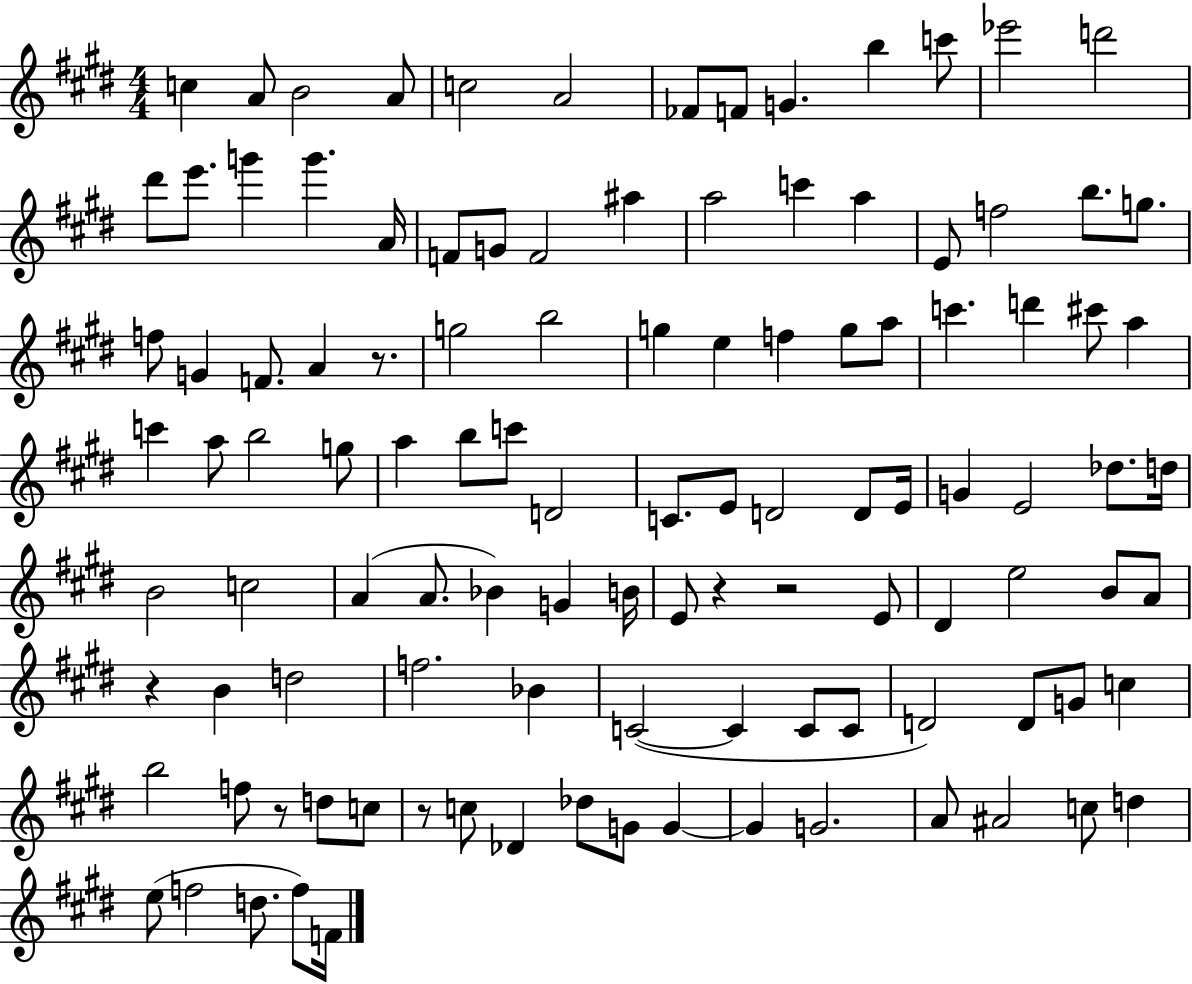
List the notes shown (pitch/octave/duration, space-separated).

C5/q A4/e B4/h A4/e C5/h A4/h Fb4/e F4/e G4/q. B5/q C6/e Eb6/h D6/h D#6/e E6/e. G6/q G6/q. A4/s F4/e G4/e F4/h A#5/q A5/h C6/q A5/q E4/e F5/h B5/e. G5/e. F5/e G4/q F4/e. A4/q R/e. G5/h B5/h G5/q E5/q F5/q G5/e A5/e C6/q. D6/q C#6/e A5/q C6/q A5/e B5/h G5/e A5/q B5/e C6/e D4/h C4/e. E4/e D4/h D4/e E4/s G4/q E4/h Db5/e. D5/s B4/h C5/h A4/q A4/e. Bb4/q G4/q B4/s E4/e R/q R/h E4/e D#4/q E5/h B4/e A4/e R/q B4/q D5/h F5/h. Bb4/q C4/h C4/q C4/e C4/e D4/h D4/e G4/e C5/q B5/h F5/e R/e D5/e C5/e R/e C5/e Db4/q Db5/e G4/e G4/q G4/q G4/h. A4/e A#4/h C5/e D5/q E5/e F5/h D5/e. F5/e F4/s